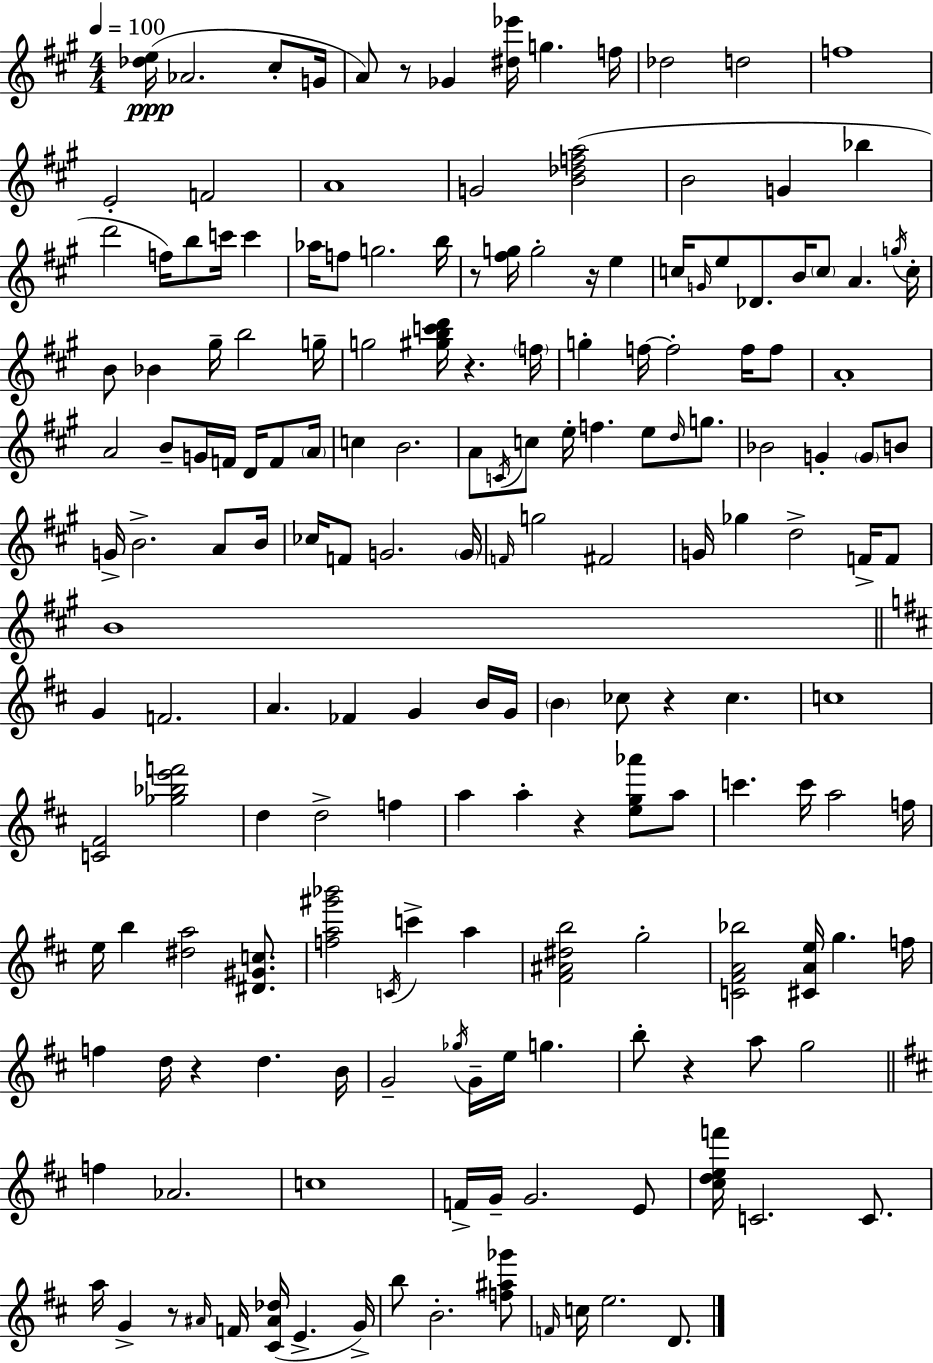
X:1
T:
M:4/4
L:1/8
Q:1/4=100
K:A
(!ppp![_de]/2 _A6 .c =G/2 | A) z _G2 [^d_e']/2 =g3 =f/2 | _d4 =d4 | =f8 |
.E4 =F4 | A8 | =G4 ([B_d=fa]4 | B4 =G2 _b2 |
d'4 =f/2) b =c'/2 =c'2 | _a/2 =f =g6 b/2 | z [f=g]/2 .=g4 z/2 e2 | =c/2 {=G/2} e _D3/2 B/2 =c A3 {/=g/2} .=c/2 |
B _B2 !tenuto!g/2 =b4 !tenuto!=g/2 | =g4 [^gb=c'd']/2 z3 =f/2 | .=g2 =f/2- .=f4 =f/2 =f | .A8 |
A4 !tenuto!B =G/2 =F/2 D/2 =F A/2 | =c2 B6 | A {/=C/2} =c .e/2 =f3 e {d/2} =g3/2 | _B4 .=G2 =G =B |
!accent!=G/2 !accent!B6 A B/2 | _c/2 =F =G6 =G/2 | {=F/2} =g4 ^F4 | =G/2 _g2 !accent!d4 !accent!=F/2 =F |
B8 ||
K:Bm
G2 =F6 | A3 _F2 G2 B/2 G/2 | B2 _c z2 _c3 | =c8 |
[=CF]4 [_g_be'=f']4 | d2 !accent!d4 =f2 | a2 .a2 z2 [eg_a'] =a | =c'3 =c'/2 a4 =f/2 |
e/2 b2 [^da]4 [^D^G=c]3/2 | [=fa^g'_b']4 {/=C/2} !accent!=c'2 a2 | [F^A^db]4 .g4 | [=CFA_b]4 [^CAe]/2 g3 =f/2 |
=f2 d/2 z2 d3 B/2 | !tenuto!G4 {/_g/2} !tenuto!=G/2 e/2 =g3 | .b z2 a g4 ||
K:Bm
=f2 _A6 | =c8 | !accent!=F/2 !tenuto!G/2 G6 E | [cde=f']/2 =C6 =C3/2 |
a/2 !accent!G2 z {^A/2} =F/2 ([C^A_d]/2 !accent!E3 !accent!G/2) | b .B6 [=f^a_g'] | {=F/2} =c/2 e6 D3/2 |]